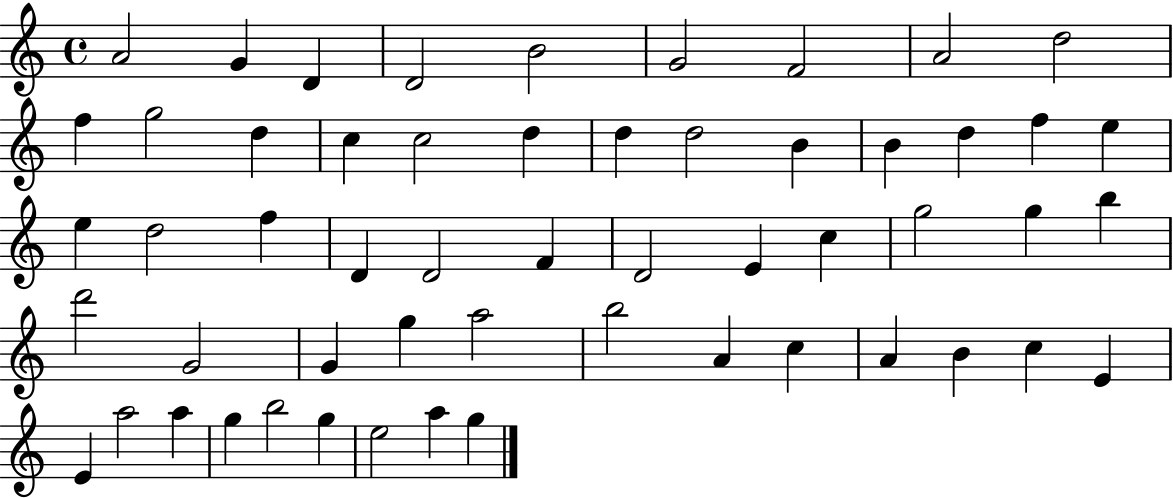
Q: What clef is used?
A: treble